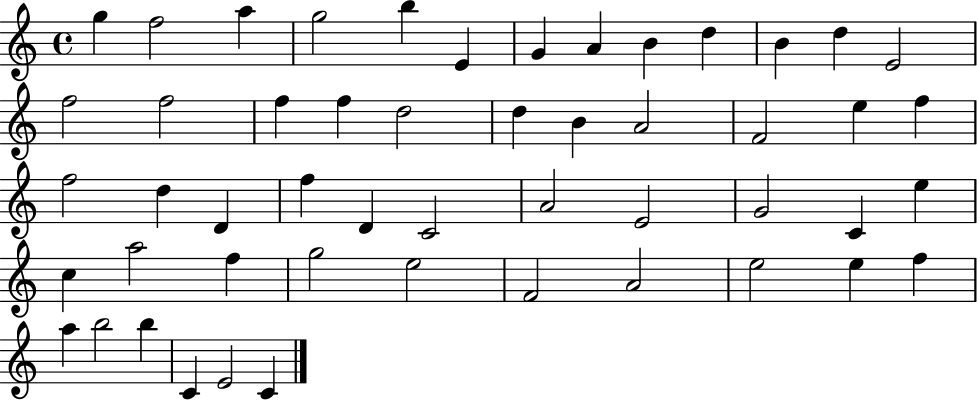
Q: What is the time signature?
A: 4/4